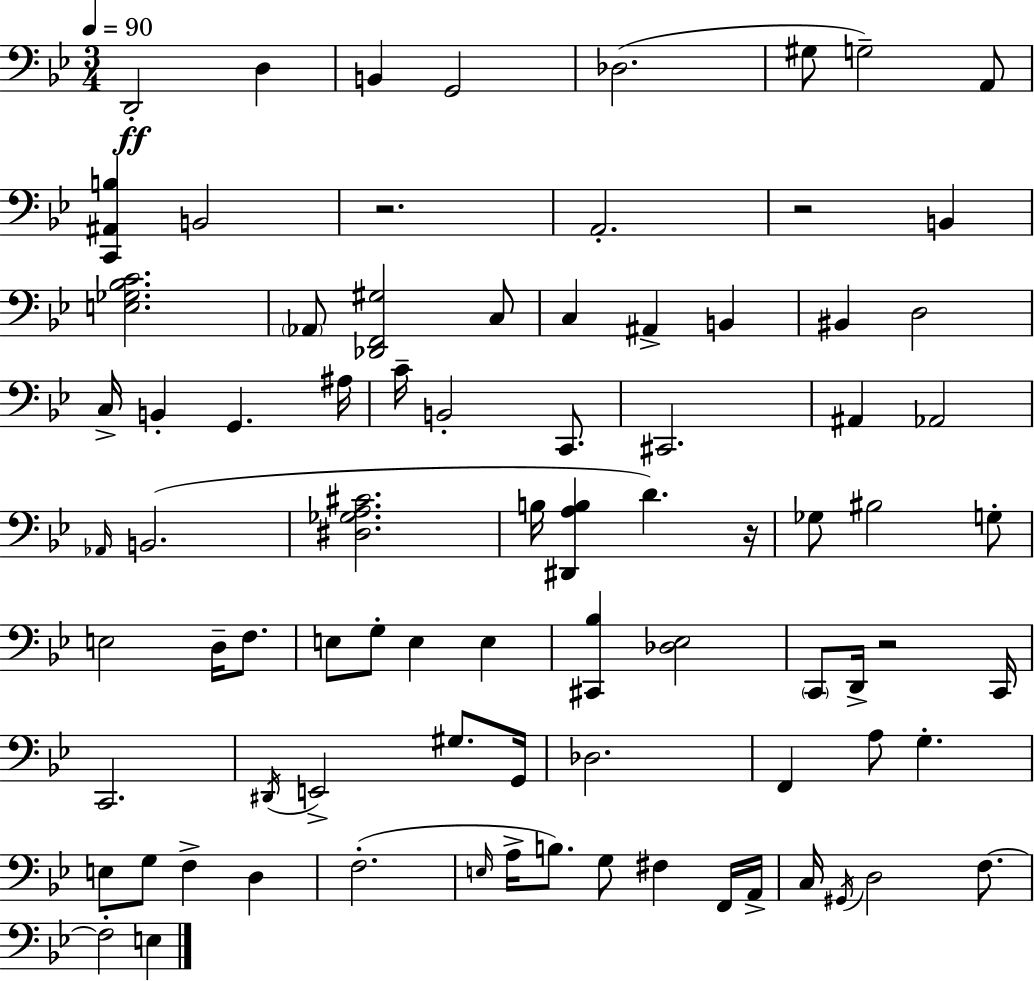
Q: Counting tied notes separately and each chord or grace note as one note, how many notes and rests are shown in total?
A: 83